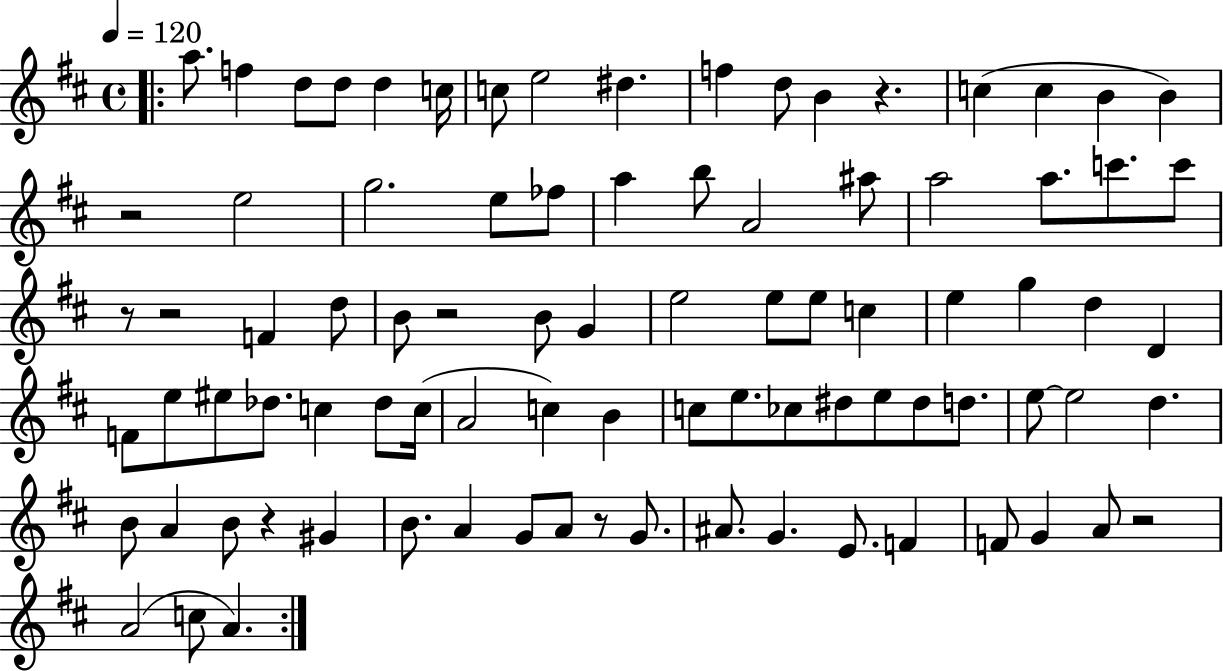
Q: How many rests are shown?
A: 8